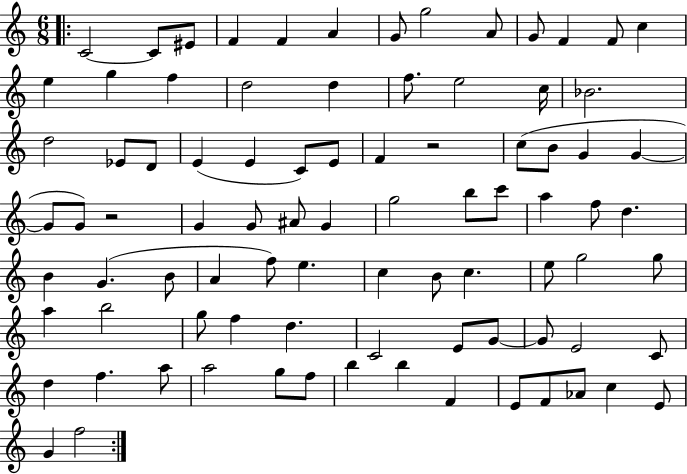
C4/h C4/e E#4/e F4/q F4/q A4/q G4/e G5/h A4/e G4/e F4/q F4/e C5/q E5/q G5/q F5/q D5/h D5/q F5/e. E5/h C5/s Bb4/h. D5/h Eb4/e D4/e E4/q E4/q C4/e E4/e F4/q R/h C5/e B4/e G4/q G4/q G4/e G4/e R/h G4/q G4/e A#4/e G4/q G5/h B5/e C6/e A5/q F5/e D5/q. B4/q G4/q. B4/e A4/q F5/e E5/q. C5/q B4/e C5/q. E5/e G5/h G5/e A5/q B5/h G5/e F5/q D5/q. C4/h E4/e G4/e G4/e E4/h C4/e D5/q F5/q. A5/e A5/h G5/e F5/e B5/q B5/q F4/q E4/e F4/e Ab4/e C5/q E4/e G4/q F5/h